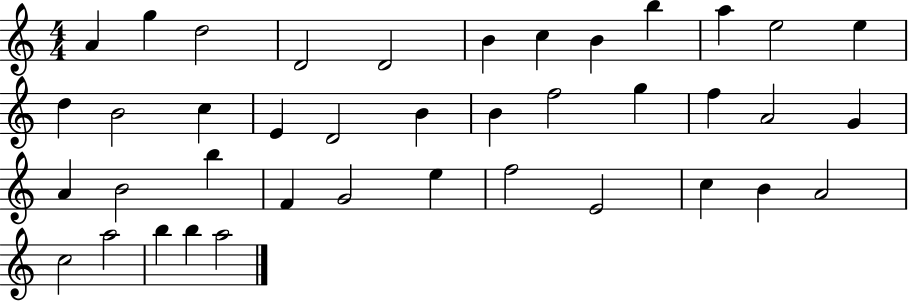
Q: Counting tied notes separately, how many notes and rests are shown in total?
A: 40